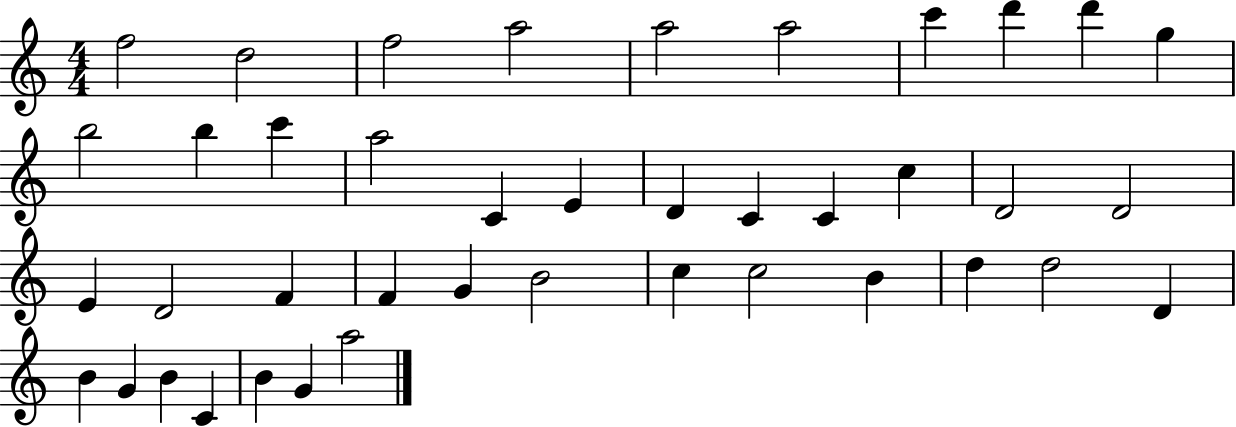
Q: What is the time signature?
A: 4/4